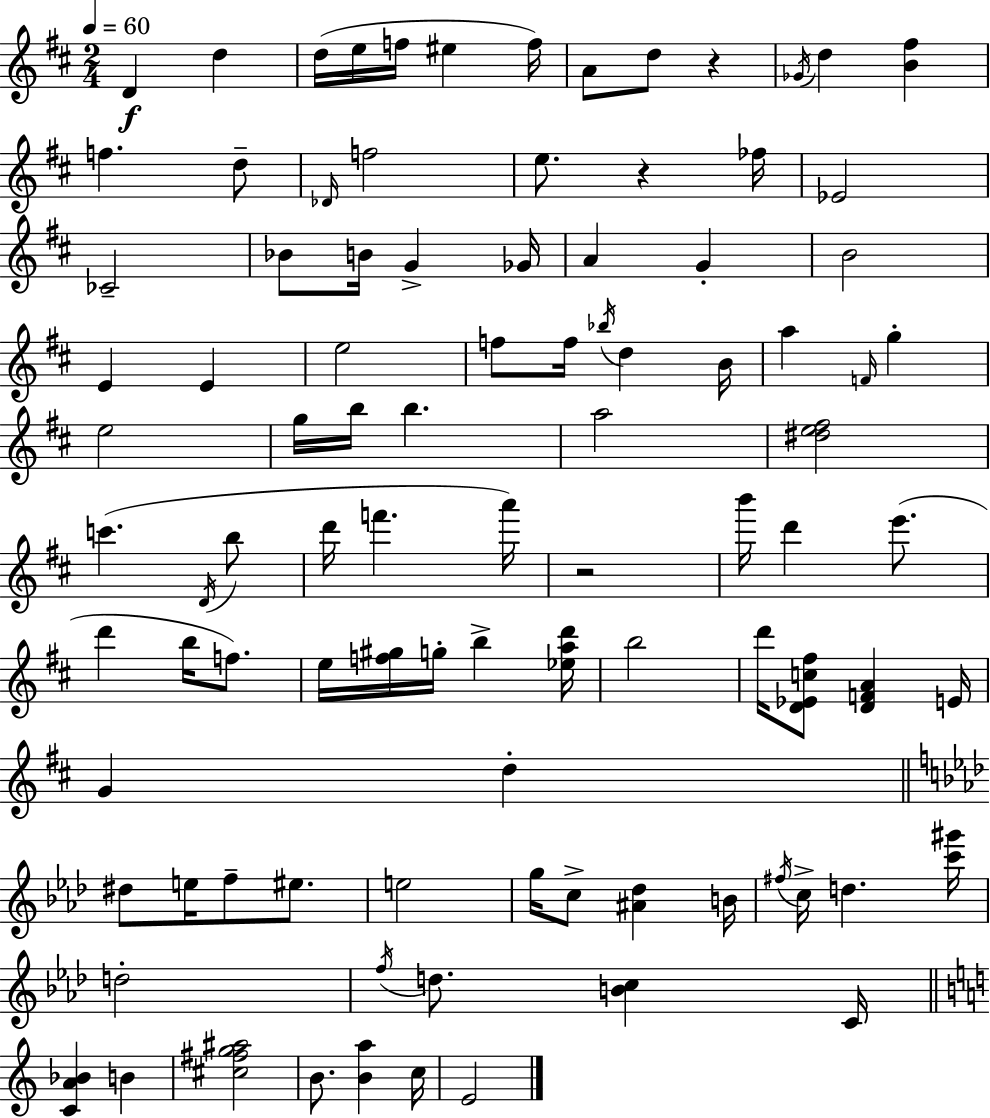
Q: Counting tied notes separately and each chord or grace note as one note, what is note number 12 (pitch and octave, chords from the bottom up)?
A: [B4,F#5]